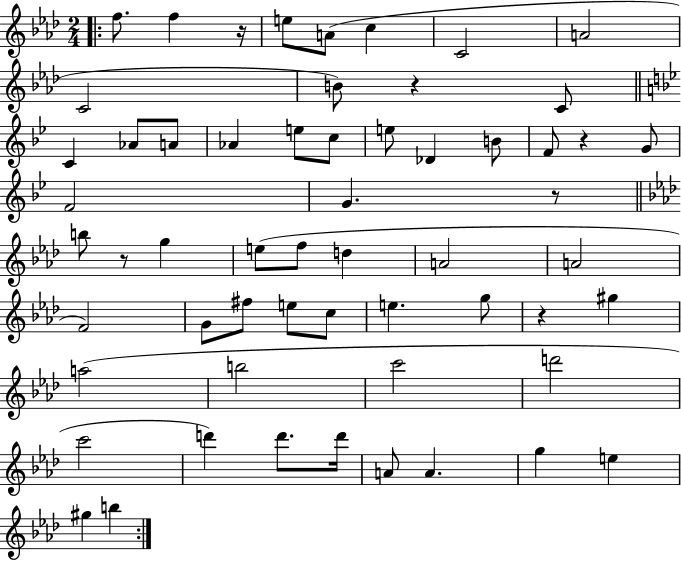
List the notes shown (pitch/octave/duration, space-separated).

F5/e. F5/q R/s E5/e A4/e C5/q C4/h A4/h C4/h B4/e R/q C4/e C4/q Ab4/e A4/e Ab4/q E5/e C5/e E5/e Db4/q B4/e F4/e R/q G4/e F4/h G4/q. R/e B5/e R/e G5/q E5/e F5/e D5/q A4/h A4/h F4/h G4/e F#5/e E5/e C5/e E5/q. G5/e R/q G#5/q A5/h B5/h C6/h D6/h C6/h D6/q D6/e. D6/s A4/e A4/q. G5/q E5/q G#5/q B5/q